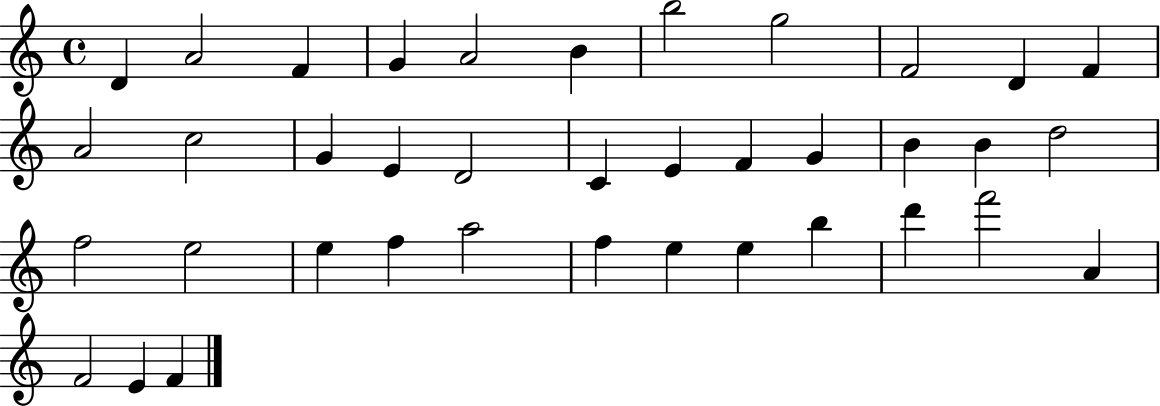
D4/q A4/h F4/q G4/q A4/h B4/q B5/h G5/h F4/h D4/q F4/q A4/h C5/h G4/q E4/q D4/h C4/q E4/q F4/q G4/q B4/q B4/q D5/h F5/h E5/h E5/q F5/q A5/h F5/q E5/q E5/q B5/q D6/q F6/h A4/q F4/h E4/q F4/q